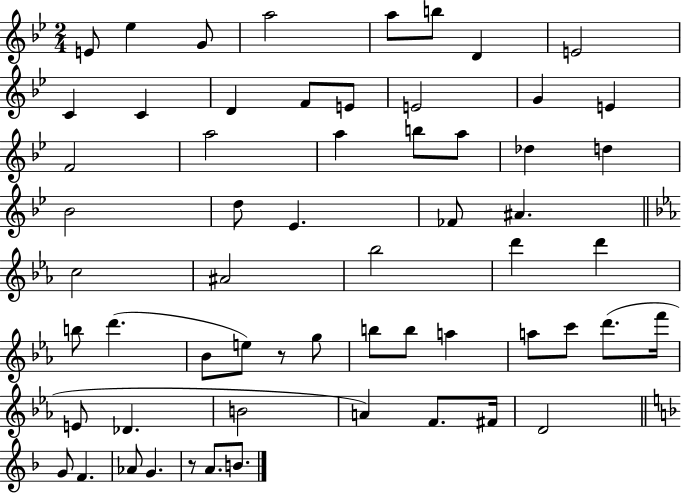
{
  \clef treble
  \numericTimeSignature
  \time 2/4
  \key bes \major
  e'8 ees''4 g'8 | a''2 | a''8 b''8 d'4 | e'2 | \break c'4 c'4 | d'4 f'8 e'8 | e'2 | g'4 e'4 | \break f'2 | a''2 | a''4 b''8 a''8 | des''4 d''4 | \break bes'2 | d''8 ees'4. | fes'8 ais'4. | \bar "||" \break \key ees \major c''2 | ais'2 | bes''2 | d'''4 d'''4 | \break b''8 d'''4.( | bes'8 e''8) r8 g''8 | b''8 b''8 a''4 | a''8 c'''8 d'''8.( f'''16 | \break e'8 des'4. | b'2 | a'4) f'8. fis'16 | d'2 | \break \bar "||" \break \key f \major g'8 f'4. | aes'8 g'4. | r8 a'8. b'8. | \bar "|."
}